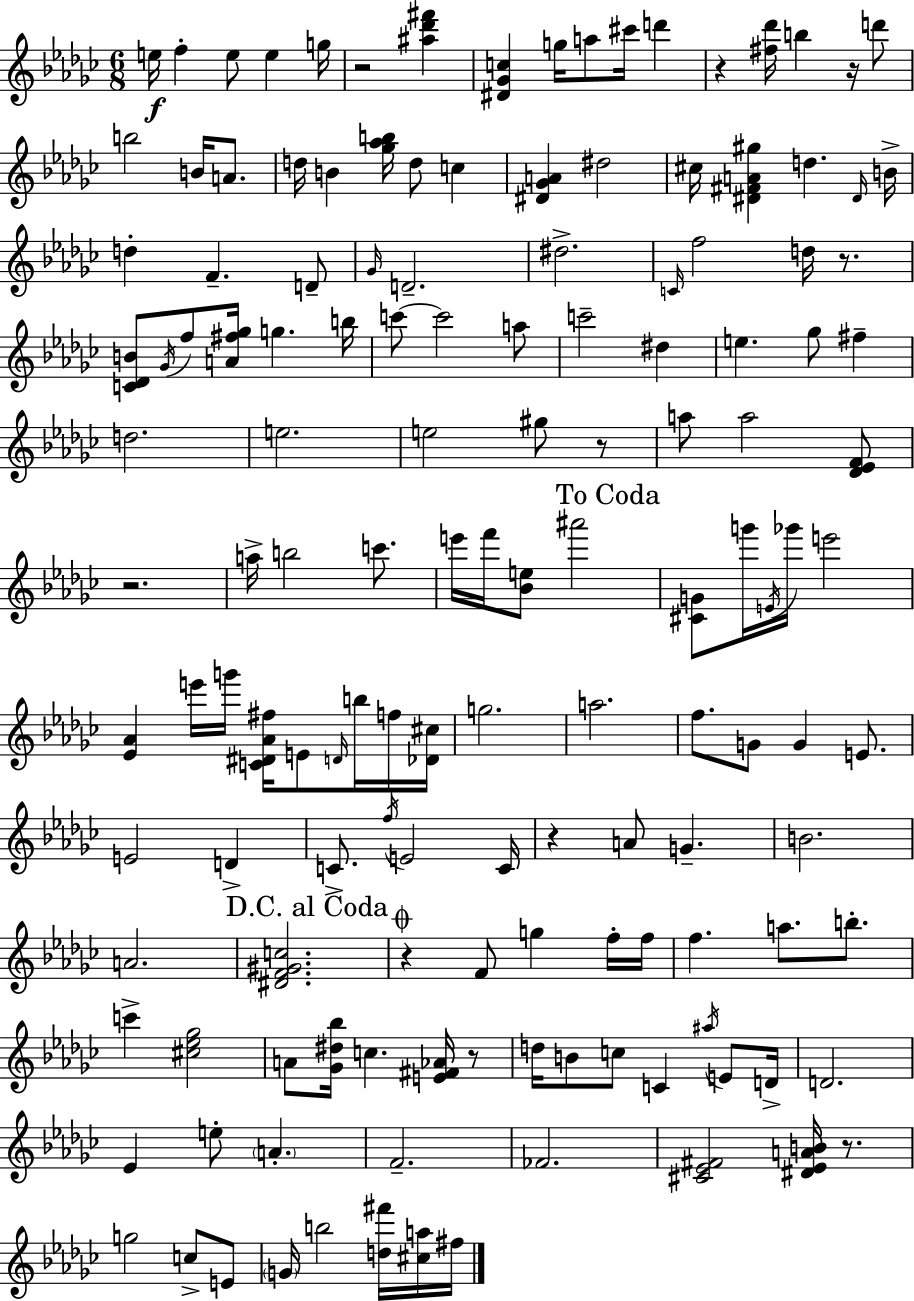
X:1
T:
M:6/8
L:1/8
K:Ebm
!f!=e/2 .f2 =e =e2 =g/2 | z4 [^ad'^f']2 | [^DG=c]2 =g/2 =a ^c'/2 =d'2 | z2 [^fd']/2 =b2 z/2 =d' |
=b4 =B/2 =A3/2 | =d/2 =B2 [ga=b]/2 =d =c2 | [^DG=A]2 ^d4 | ^c/2 [^D^F=A^g]2 =d3 {^D/2} !accent!=B/2 |
.=d2 !tenuto!F3 !tenuto!=D | {G/2} !tenuto!=D6 | !accent!^d6 | {=C/2} f4 =d/2 z3/2 |
[=CD=B] {/G/2} f [=A^fg]/2 =g3 =b/2 | =c'- =c'4 =a | !tenuto!=c'4 ^d2 | =e3 g !tenuto!^f2 |
=d6 | =e6 | =e4 ^g z | =a =a4 [DEF] |
z6 | !accent!=a/2 =b4 =c'3/2 | =e'/2 f'/2 [B=e] ^a'4 "^To Coda"| [^C=G] =g'/2 {/=E/2} _g'/2 =e'4 |
[EA]2 =e'/2 =g'/2 [=C^DA^f]/2 =E {=D/2} =b/2 =f/2 [_D^c]/2 | =g6 | =a6 | f3/2 =G =G2 =E3/2 |
=E4 !accent!=D2 | !accent!=C3/2 {/f/2} =E4 =C/2 | z2 =A !tenuto!=G3 | =B6 |
=A6 | [^DF^G=c]6 "^D.C. al Coda"| !coda!z2 F =g2 .f/2 f/2 | f3 =a3/2 .=b3/2 |
!accent!=c'2 [^ceg]4 | =A [G^db]/2 =c3 [=E^F_A]/2 z | =d/2 =B =c =C2 {/^a/2} =E !accent!=D/2 | =D6 |
E2 .=e .=A3 | !tenuto!F6 | _F6 | [^CE^F]4 [^DE=A=B]/2 z3/2 |
=g4 !accent!=c =E | =G/2 =b4 [=d^f']/2 [^c=a]/2 ^f/2 |]